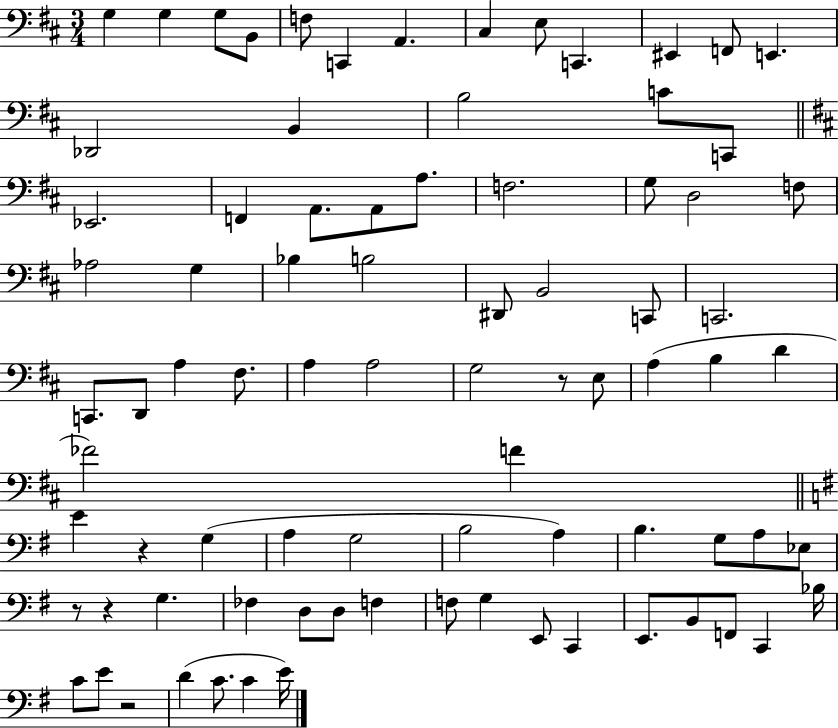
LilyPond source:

{
  \clef bass
  \numericTimeSignature
  \time 3/4
  \key d \major
  g4 g4 g8 b,8 | f8 c,4 a,4. | cis4 e8 c,4. | eis,4 f,8 e,4. | \break des,2 b,4 | b2 c'8 c,8 | \bar "||" \break \key b \minor ees,2. | f,4 a,8. a,8 a8. | f2. | g8 d2 f8 | \break aes2 g4 | bes4 b2 | dis,8 b,2 c,8 | c,2. | \break c,8. d,8 a4 fis8. | a4 a2 | g2 r8 e8 | a4( b4 d'4 | \break fes'2) f'4 | \bar "||" \break \key g \major e'4 r4 g4( | a4 g2 | b2 a4) | b4. g8 a8 ees8 | \break r8 r4 g4. | fes4 d8 d8 f4 | f8 g4 e,8 c,4 | e,8. b,8 f,8 c,4 bes16 | \break c'8 e'8 r2 | d'4( c'8. c'4 e'16) | \bar "|."
}